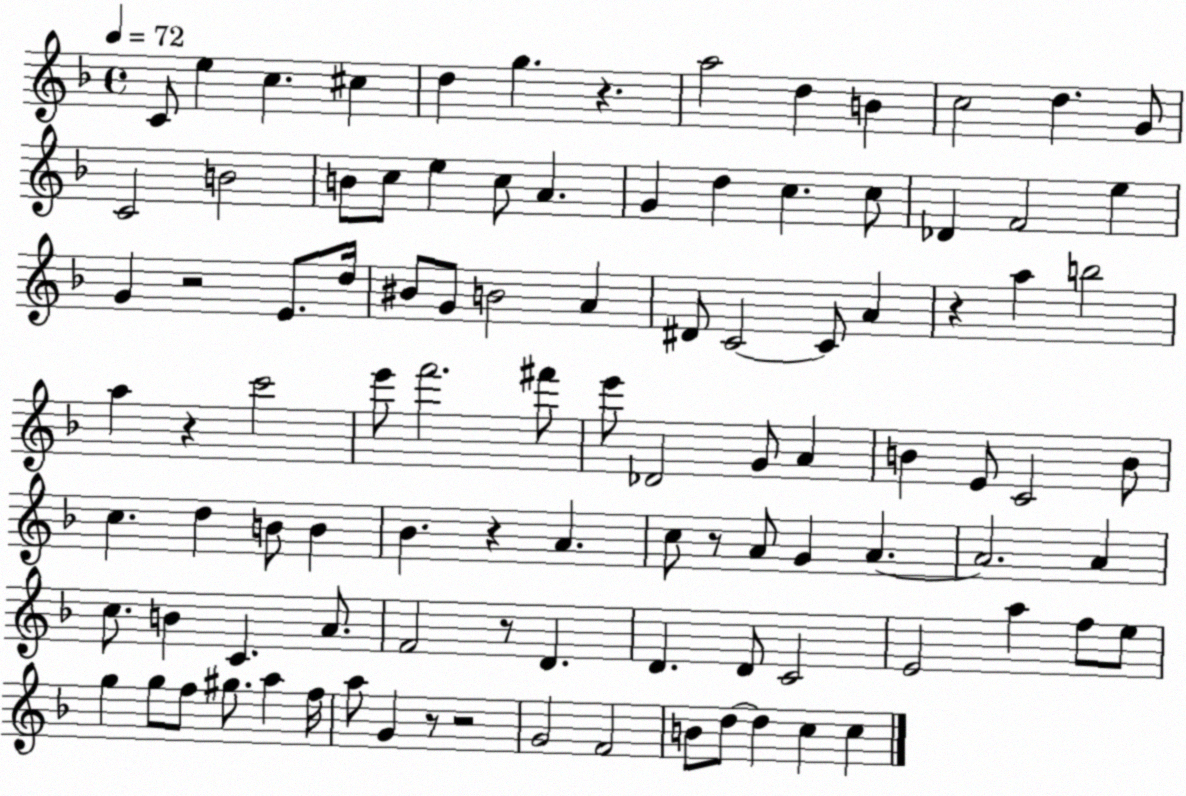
X:1
T:
M:C
L:1/8
Q:1/4=72
K:F
C e2 c3 ^c2 | d2 g3 z3 | a4 d2 =B2 | c4 d3 G |
C4 =B4 | =B c e2 c A3 | G2 d2 c3 c | _D2 F4 e2 |
G2 z4 E3/2 d/2 | ^B G =B4 A2 | ^D C4- C A2 | z2 a2 =b4 |
a2 z2 c'4 | e' f'6 ^f' | e' _D4 G A2 | =B2 E C4 =B |
c3 d2 =B =B2 | B3 z2 A3 | c z A G2 A3- | A6 A2 |
c3/2 =B2 C3 A3/2 | F4 z D3 | D3 D C4 | E4 a2 f e |
g2 g f ^g3/2 a2 f/2 | a G2 z z4 | G4 F4 | =B d- d2 c2 c2 |]